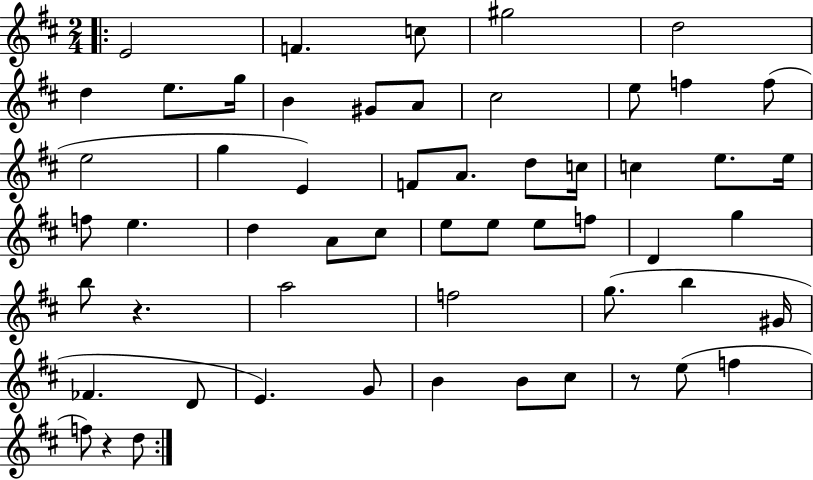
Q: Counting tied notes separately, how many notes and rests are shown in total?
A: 56